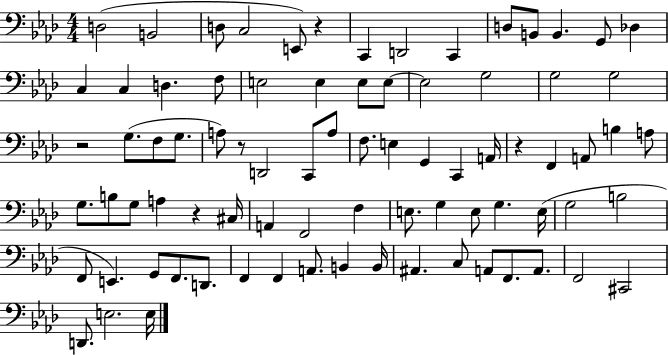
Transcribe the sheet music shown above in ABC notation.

X:1
T:
M:4/4
L:1/8
K:Ab clef=bass
(=D,4 =B,,4 | =D, C,4 =E,,) z2 | C,,2 =D,,4 C,,2 | =D, =B,, =B,,3 G,, _D,2 |
C,2 C,2 =D,3 F, | =E,4 =E,2 =E, =E,- | =E,4 G,4 | G,4 G,4 |
z4 (G,3/2 F, G,3/2 | =A,) z =D,,4 C,, =A, | F,3/2 =E,2 G,,2 C,,2 =A,,/2 | z2 F,,2 =A,, =B,2 =A, |
G,3/2 =B, G, =A,2 z2 ^C,/2 | =A,,2 F,,4 F,2 | =E,3/2 G,2 =E, G,3 (=E,/2 | G,4 =B,4 |
F,, =E,,3) G,, F,,3/2 =D,,3/2 | F,,2 F,,2 =A,,3/2 =B,,2 =B,,/2 | ^A,,3 C, =A,, F,,3/2 =A,,3/2 | F,,4 ^C,,4 |
=D,,3/2 =E,6 =E,/2 |]